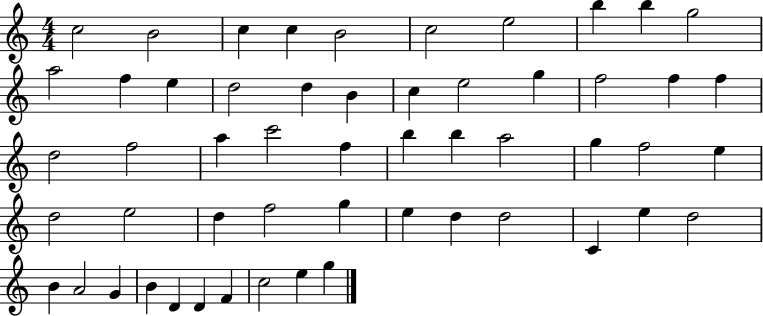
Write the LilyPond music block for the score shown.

{
  \clef treble
  \numericTimeSignature
  \time 4/4
  \key c \major
  c''2 b'2 | c''4 c''4 b'2 | c''2 e''2 | b''4 b''4 g''2 | \break a''2 f''4 e''4 | d''2 d''4 b'4 | c''4 e''2 g''4 | f''2 f''4 f''4 | \break d''2 f''2 | a''4 c'''2 f''4 | b''4 b''4 a''2 | g''4 f''2 e''4 | \break d''2 e''2 | d''4 f''2 g''4 | e''4 d''4 d''2 | c'4 e''4 d''2 | \break b'4 a'2 g'4 | b'4 d'4 d'4 f'4 | c''2 e''4 g''4 | \bar "|."
}